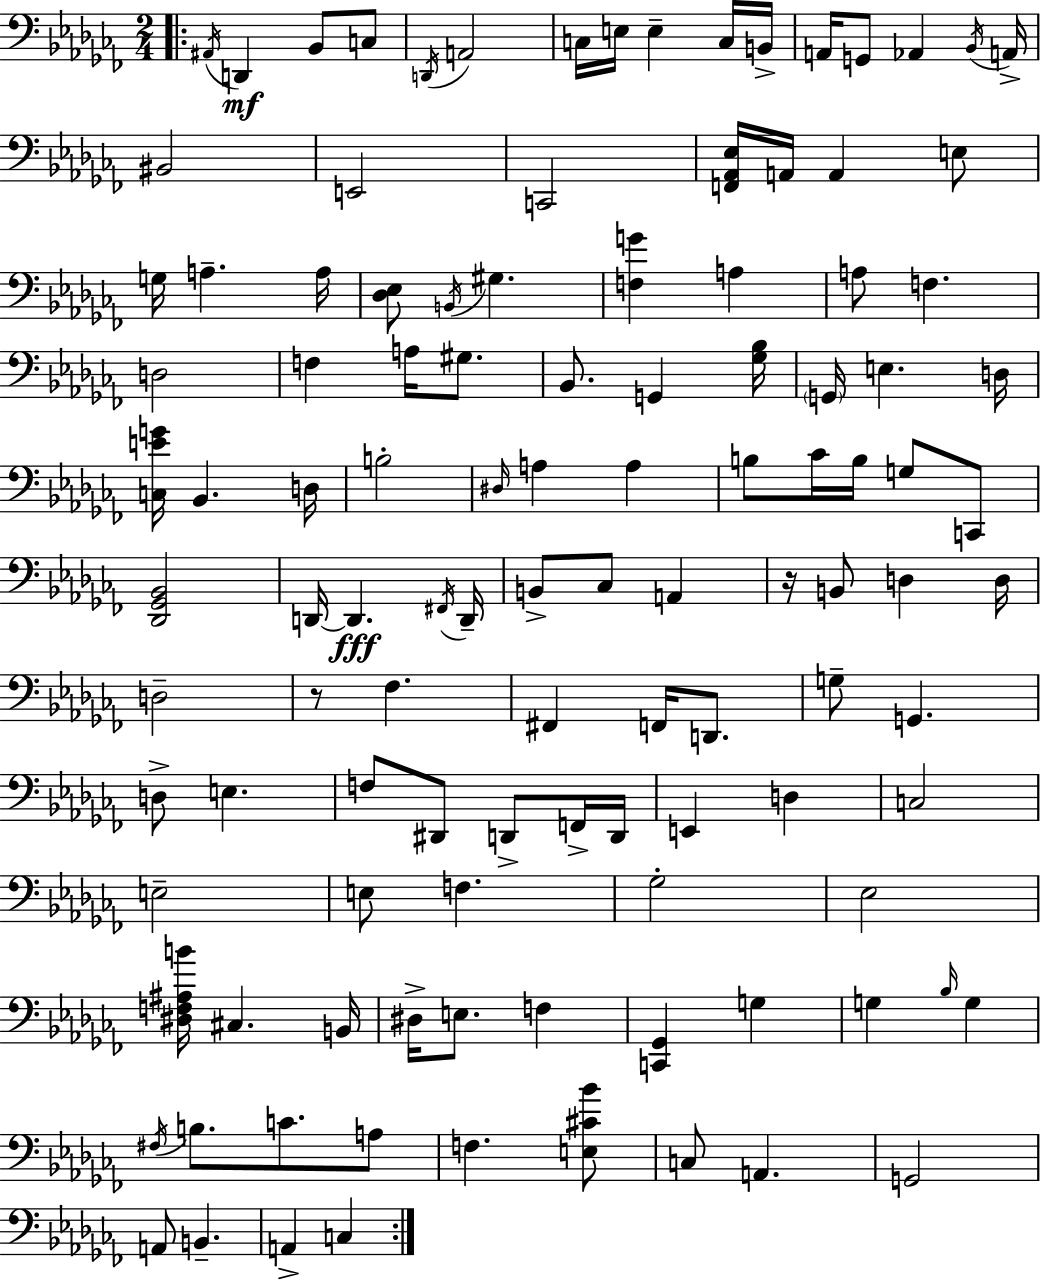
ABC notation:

X:1
T:
M:2/4
L:1/8
K:Abm clef=bass
|: {/^A,,/2} !mf!=D,,2 B,, =C, | {/=D,,/2} =A,,4 | =C,/2 =E,/2 !tenuto!=E,2 =C,/2 !accent!=B,,/2 | =A,,/2 =G,, _A,,2 {/B,,/2} !accent!=A,,/2 |
^B,,4 | =E,,4 | =C,,4 | [=F,,A,,E,]/2 =A,,/2 =A,,2 =E, |
=G,/2 !tenuto!=A,3 =A,/2 | [D,E,] {/=B,,/2} ^G,3 | [=F,=G]2 =A,2 | =A, =F,3 |
=D,4 | =F,2 =A,/2 ^G,3/2 | B,,3/2 =G,,2 [_G,B,]/2 | =G,,/2 =E,3 =D,/2 |
[=C,=E=G]/2 B,,3 =D,/2 | .=B,4 | {^D,/2} =A,2 =A,2 | =B, C/2 =B,/2 =G, =C,, |
[D,,G,,B,,]4 | =D,,/2- !fff!=D,,3 {/^F,,/2} !tenuto!=D,,/2 | !accent!=B,, C, =A,,2 | z/2 =B,, =D,2 =D,/2 |
!tenuto!=D,4 | z F,3 | ^F,,2 =F,,/2 =D,,3/2 | !tenuto!=G, =G,,3 |
!accent!=D, =E,3 | =F, ^D,, !accent!=D,, !accent!=F,,/2 =D,,/2 | =E,,2 =D,2 | =C,4 |
!tenuto!=E,4 | =E, =F,3 | .G,4 | E,4 |
[^D,=F,^A,=B]/2 ^C,3 =B,,/2 | !accent!^D,/2 =E,3/2 =F,2 | [=C,,G,,]2 =G,2 | =G,2 {B,/2} =G,2 |
{/^F,/2} =B,3/2 =C3/2 =A, | =F,3 [=E,^CB] | =C, =A,,3 | =G,,4 |
=A,, !tenuto!=B,,3 | !accent!=A,,2 =C,2 :|